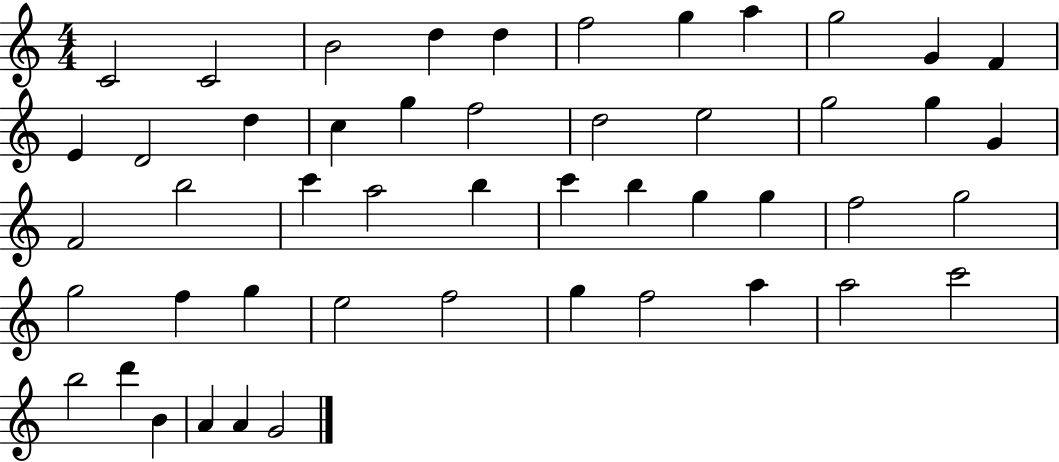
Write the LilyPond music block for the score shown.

{
  \clef treble
  \numericTimeSignature
  \time 4/4
  \key c \major
  c'2 c'2 | b'2 d''4 d''4 | f''2 g''4 a''4 | g''2 g'4 f'4 | \break e'4 d'2 d''4 | c''4 g''4 f''2 | d''2 e''2 | g''2 g''4 g'4 | \break f'2 b''2 | c'''4 a''2 b''4 | c'''4 b''4 g''4 g''4 | f''2 g''2 | \break g''2 f''4 g''4 | e''2 f''2 | g''4 f''2 a''4 | a''2 c'''2 | \break b''2 d'''4 b'4 | a'4 a'4 g'2 | \bar "|."
}